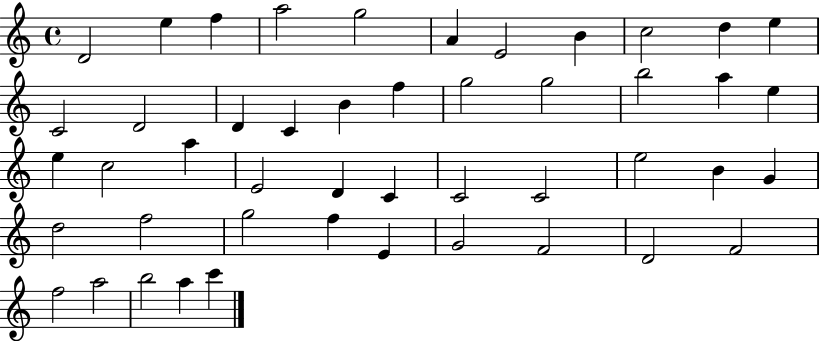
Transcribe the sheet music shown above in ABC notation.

X:1
T:
M:C
L:1/8
K:C
D4 e2 f2 | a4 g4 | A2 E4 B2 | c4 d2 e2 |
C4 D4 | D2 C2 B2 f2 | g4 g4 | b4 a2 e2 |
e2 c4 a2 | E4 D2 C2 | C4 C4 | e4 B2 G2 |
d4 f4 | g4 f2 E2 | G4 F4 | D4 F4 |
f4 a4 | b4 a2 c'2 |]